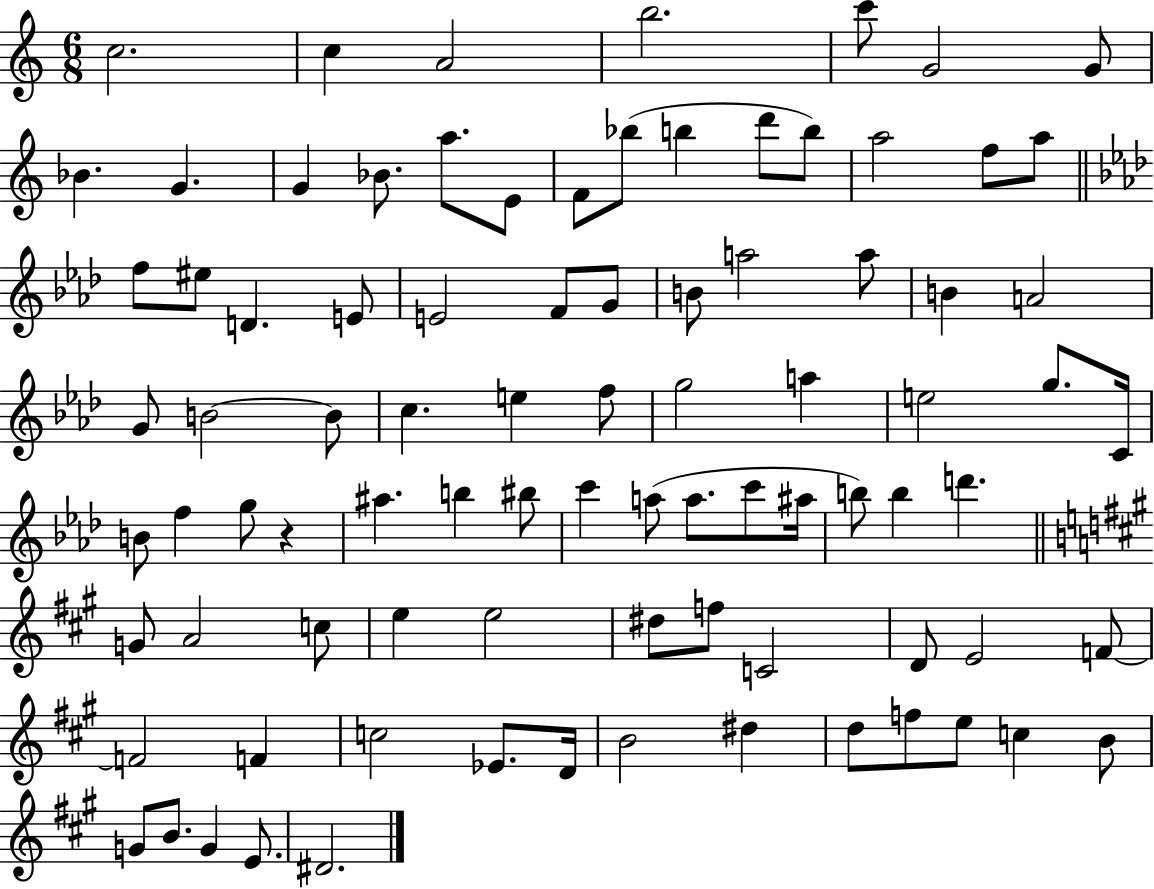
C5/h. C5/q A4/h B5/h. C6/e G4/h G4/e Bb4/q. G4/q. G4/q Bb4/e. A5/e. E4/e F4/e Bb5/e B5/q D6/e B5/e A5/h F5/e A5/e F5/e E#5/e D4/q. E4/e E4/h F4/e G4/e B4/e A5/h A5/e B4/q A4/h G4/e B4/h B4/e C5/q. E5/q F5/e G5/h A5/q E5/h G5/e. C4/s B4/e F5/q G5/e R/q A#5/q. B5/q B#5/e C6/q A5/e A5/e. C6/e A#5/s B5/e B5/q D6/q. G4/e A4/h C5/e E5/q E5/h D#5/e F5/e C4/h D4/e E4/h F4/e F4/h F4/q C5/h Eb4/e. D4/s B4/h D#5/q D5/e F5/e E5/e C5/q B4/e G4/e B4/e. G4/q E4/e. D#4/h.